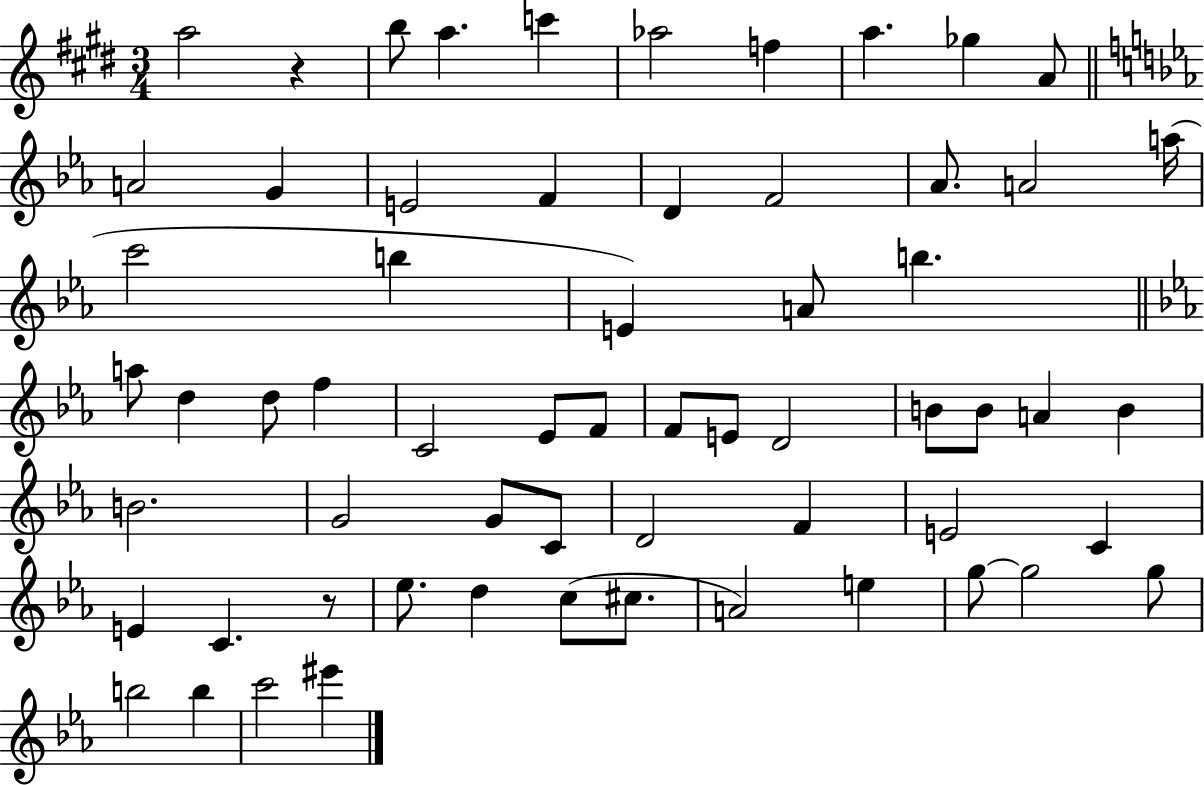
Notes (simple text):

A5/h R/q B5/e A5/q. C6/q Ab5/h F5/q A5/q. Gb5/q A4/e A4/h G4/q E4/h F4/q D4/q F4/h Ab4/e. A4/h A5/s C6/h B5/q E4/q A4/e B5/q. A5/e D5/q D5/e F5/q C4/h Eb4/e F4/e F4/e E4/e D4/h B4/e B4/e A4/q B4/q B4/h. G4/h G4/e C4/e D4/h F4/q E4/h C4/q E4/q C4/q. R/e Eb5/e. D5/q C5/e C#5/e. A4/h E5/q G5/e G5/h G5/e B5/h B5/q C6/h E#6/q